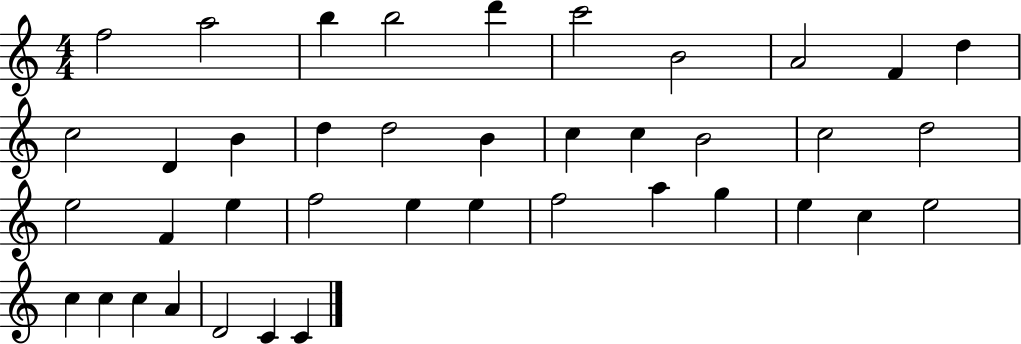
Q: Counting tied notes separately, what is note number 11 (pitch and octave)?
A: C5